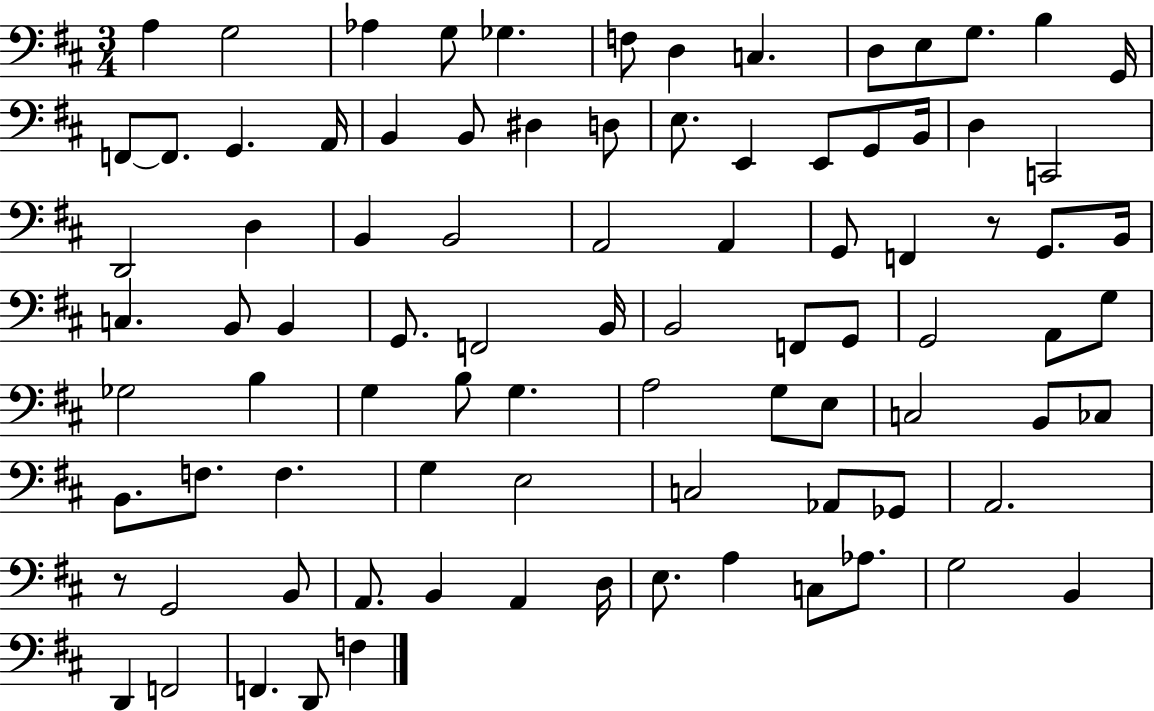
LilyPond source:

{
  \clef bass
  \numericTimeSignature
  \time 3/4
  \key d \major
  a4 g2 | aes4 g8 ges4. | f8 d4 c4. | d8 e8 g8. b4 g,16 | \break f,8~ f,8. g,4. a,16 | b,4 b,8 dis4 d8 | e8. e,4 e,8 g,8 b,16 | d4 c,2 | \break d,2 d4 | b,4 b,2 | a,2 a,4 | g,8 f,4 r8 g,8. b,16 | \break c4. b,8 b,4 | g,8. f,2 b,16 | b,2 f,8 g,8 | g,2 a,8 g8 | \break ges2 b4 | g4 b8 g4. | a2 g8 e8 | c2 b,8 ces8 | \break b,8. f8. f4. | g4 e2 | c2 aes,8 ges,8 | a,2. | \break r8 g,2 b,8 | a,8. b,4 a,4 d16 | e8. a4 c8 aes8. | g2 b,4 | \break d,4 f,2 | f,4. d,8 f4 | \bar "|."
}